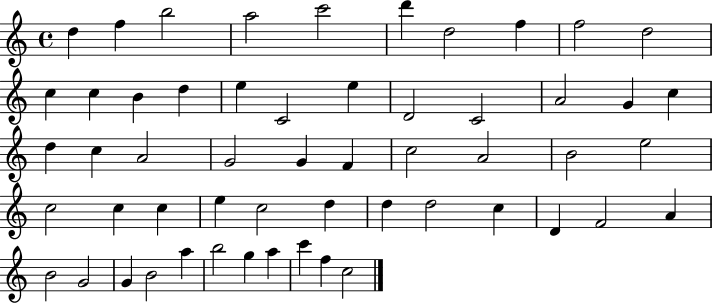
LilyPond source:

{
  \clef treble
  \time 4/4
  \defaultTimeSignature
  \key c \major
  d''4 f''4 b''2 | a''2 c'''2 | d'''4 d''2 f''4 | f''2 d''2 | \break c''4 c''4 b'4 d''4 | e''4 c'2 e''4 | d'2 c'2 | a'2 g'4 c''4 | \break d''4 c''4 a'2 | g'2 g'4 f'4 | c''2 a'2 | b'2 e''2 | \break c''2 c''4 c''4 | e''4 c''2 d''4 | d''4 d''2 c''4 | d'4 f'2 a'4 | \break b'2 g'2 | g'4 b'2 a''4 | b''2 g''4 a''4 | c'''4 f''4 c''2 | \break \bar "|."
}